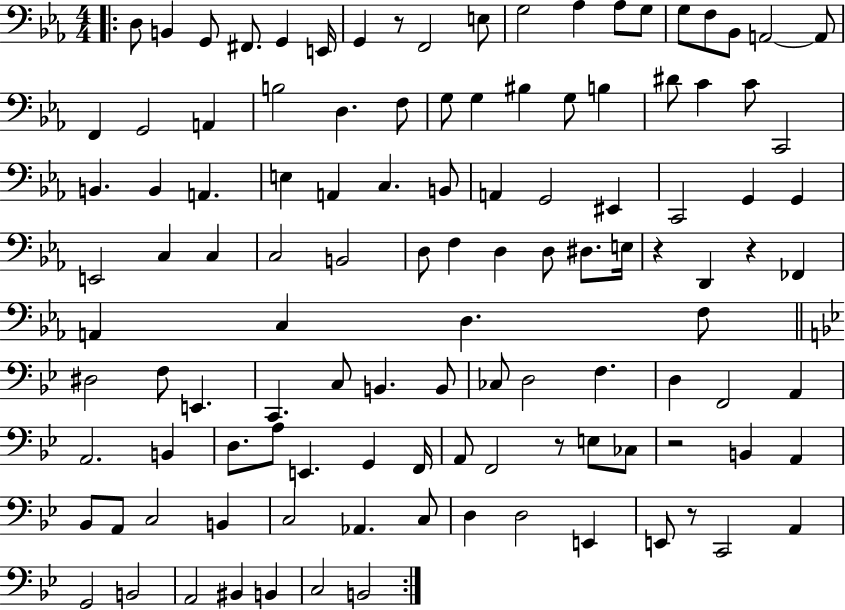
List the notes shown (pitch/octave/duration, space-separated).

D3/e B2/q G2/e F#2/e. G2/q E2/s G2/q R/e F2/h E3/e G3/h Ab3/q Ab3/e G3/e G3/e F3/e Bb2/e A2/h A2/e F2/q G2/h A2/q B3/h D3/q. F3/e G3/e G3/q B#3/q G3/e B3/q D#4/e C4/q C4/e C2/h B2/q. B2/q A2/q. E3/q A2/q C3/q. B2/e A2/q G2/h E#2/q C2/h G2/q G2/q E2/h C3/q C3/q C3/h B2/h D3/e F3/q D3/q D3/e D#3/e. E3/s R/q D2/q R/q Fb2/q A2/q C3/q D3/q. F3/e D#3/h F3/e E2/q. C2/q. C3/e B2/q. B2/e Cb3/e D3/h F3/q. D3/q F2/h A2/q A2/h. B2/q D3/e. A3/e E2/q. G2/q F2/s A2/e F2/h R/e E3/e Cb3/e R/h B2/q A2/q Bb2/e A2/e C3/h B2/q C3/h Ab2/q. C3/e D3/q D3/h E2/q E2/e R/e C2/h A2/q G2/h B2/h A2/h B#2/q B2/q C3/h B2/h